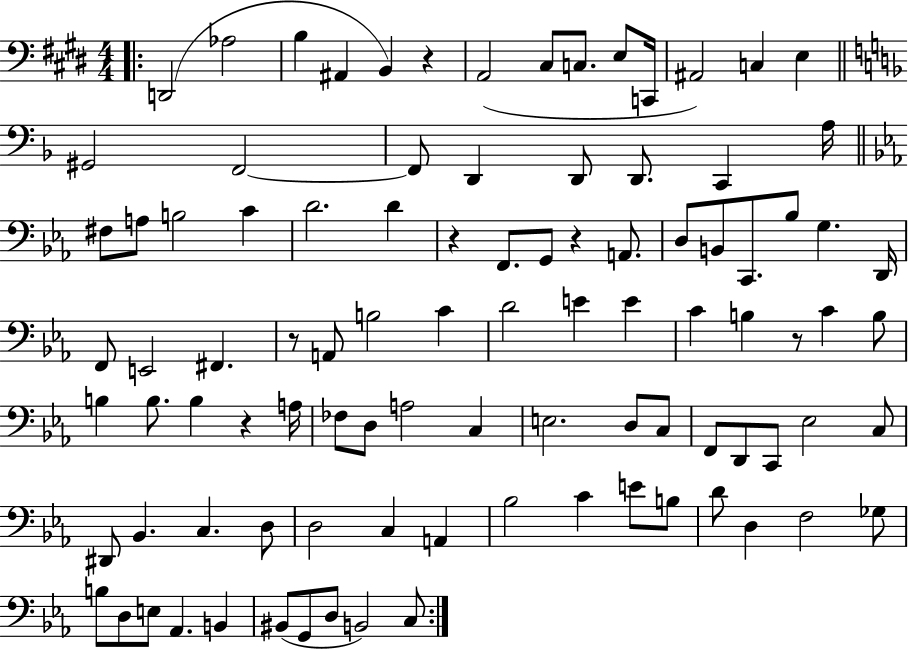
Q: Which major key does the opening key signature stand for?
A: E major